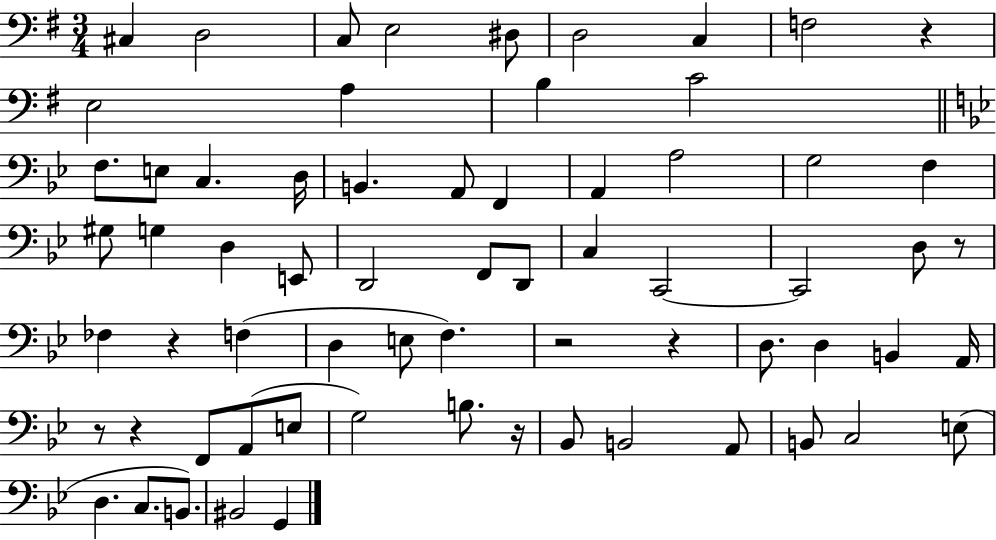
C#3/q D3/h C3/e E3/h D#3/e D3/h C3/q F3/h R/q E3/h A3/q B3/q C4/h F3/e. E3/e C3/q. D3/s B2/q. A2/e F2/q A2/q A3/h G3/h F3/q G#3/e G3/q D3/q E2/e D2/h F2/e D2/e C3/q C2/h C2/h D3/e R/e Fb3/q R/q F3/q D3/q E3/e F3/q. R/h R/q D3/e. D3/q B2/q A2/s R/e R/q F2/e A2/e E3/e G3/h B3/e. R/s Bb2/e B2/h A2/e B2/e C3/h E3/e D3/q. C3/e. B2/e. B#2/h G2/q